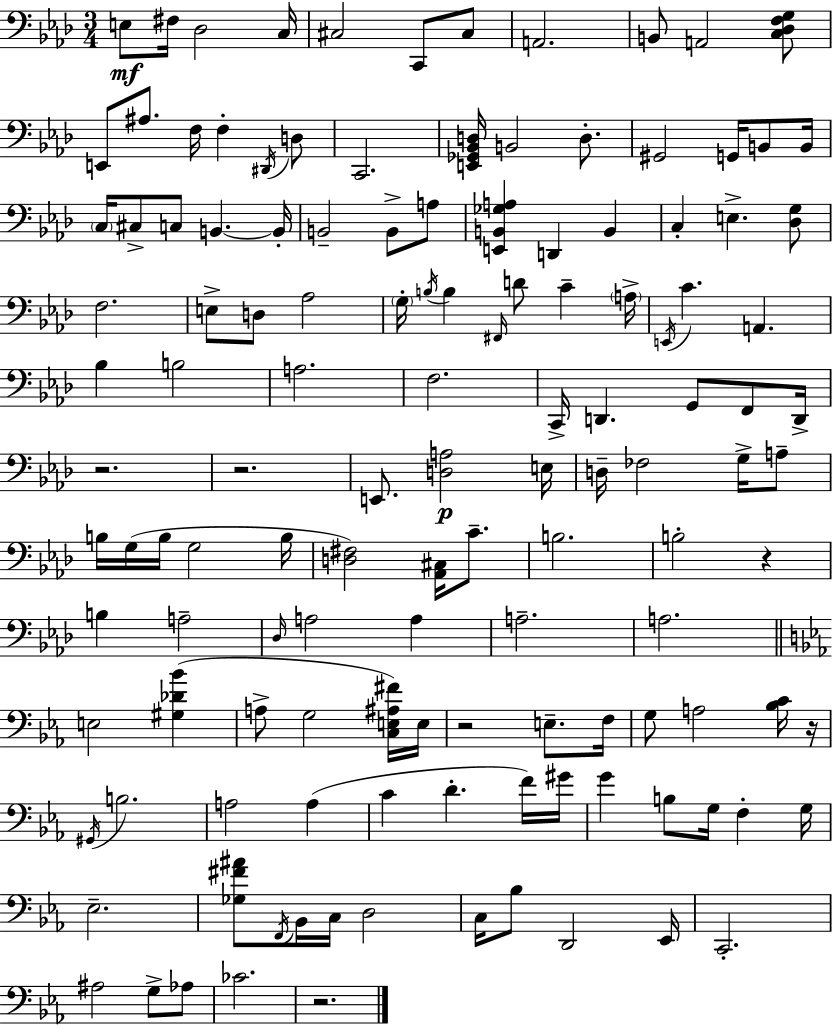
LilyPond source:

{
  \clef bass
  \numericTimeSignature
  \time 3/4
  \key aes \major
  e8\mf fis16 des2 c16 | cis2 c,8 cis8 | a,2. | b,8 a,2 <c des f g>8 | \break e,8 ais8. f16 f4-. \acciaccatura { dis,16 } d8 | c,2. | <e, ges, bes, d>16 b,2 d8.-. | gis,2 g,16 b,8 b,16 | \break \parenthesize c16 cis8-> c8 b,4.~ b,16-. | b,2-- b,8-> a8 | <e, b, ges a>4 d,4 b,4 | c4-. e4.-> <des g>8 | \break f2. | e8-> d8 aes2 | \parenthesize g16-. \acciaccatura { b16 } b4 \grace { fis,16 } d'8 c'4-- \parenthesize a16-> | \acciaccatura { e,16 } c'4. a,4. | \break bes4 b2 | a2. | f2. | c,16-> d,4. g,8 f,8 d,16-> | \break r2. | r2. | e,8. <d a>2\p e16 | d16-- fes2 g16-> a8-- | \break b16 g16( b16 g2 b16 | <d fis>2) <aes, cis>16 c'8.-- | b2. | b2-. r4 | \break b4 a2-- | \grace { des16 } a2 a4 | a2.-- | a2. | \break \bar "||" \break \key c \minor e2 <gis des' bes'>4( | a8-> g2 <c e ais fis'>16) e16 | r2 e8.-- f16 | g8 a2 <bes c'>16 r16 | \break \acciaccatura { gis,16 } b2. | a2 a4( | c'4 d'4.-. f'16) gis'16 | g'4 b8 g16 f4-. g16 | \break ees2.-- | <ges fis' ais'>8 \acciaccatura { f,16 } bes,16 c16 d2 | c16 bes8 d,2 ees,16 | c,2.-. | \break ais2 g8-> aes8 | ces'2. | r2. | \bar "|."
}